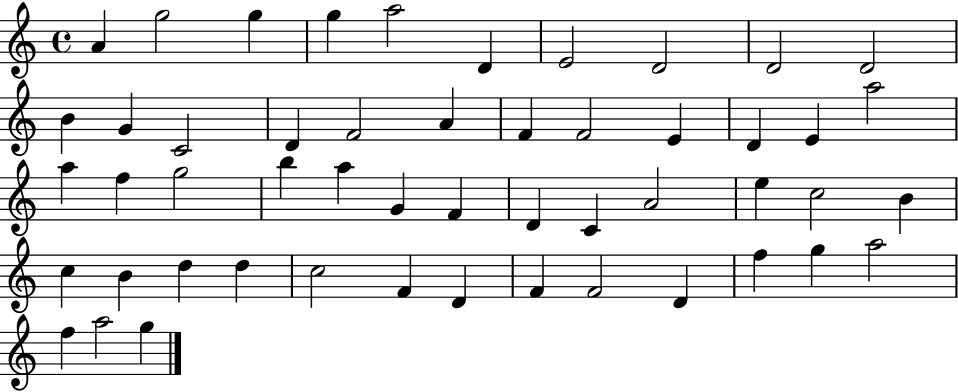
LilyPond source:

{
  \clef treble
  \time 4/4
  \defaultTimeSignature
  \key c \major
  a'4 g''2 g''4 | g''4 a''2 d'4 | e'2 d'2 | d'2 d'2 | \break b'4 g'4 c'2 | d'4 f'2 a'4 | f'4 f'2 e'4 | d'4 e'4 a''2 | \break a''4 f''4 g''2 | b''4 a''4 g'4 f'4 | d'4 c'4 a'2 | e''4 c''2 b'4 | \break c''4 b'4 d''4 d''4 | c''2 f'4 d'4 | f'4 f'2 d'4 | f''4 g''4 a''2 | \break f''4 a''2 g''4 | \bar "|."
}